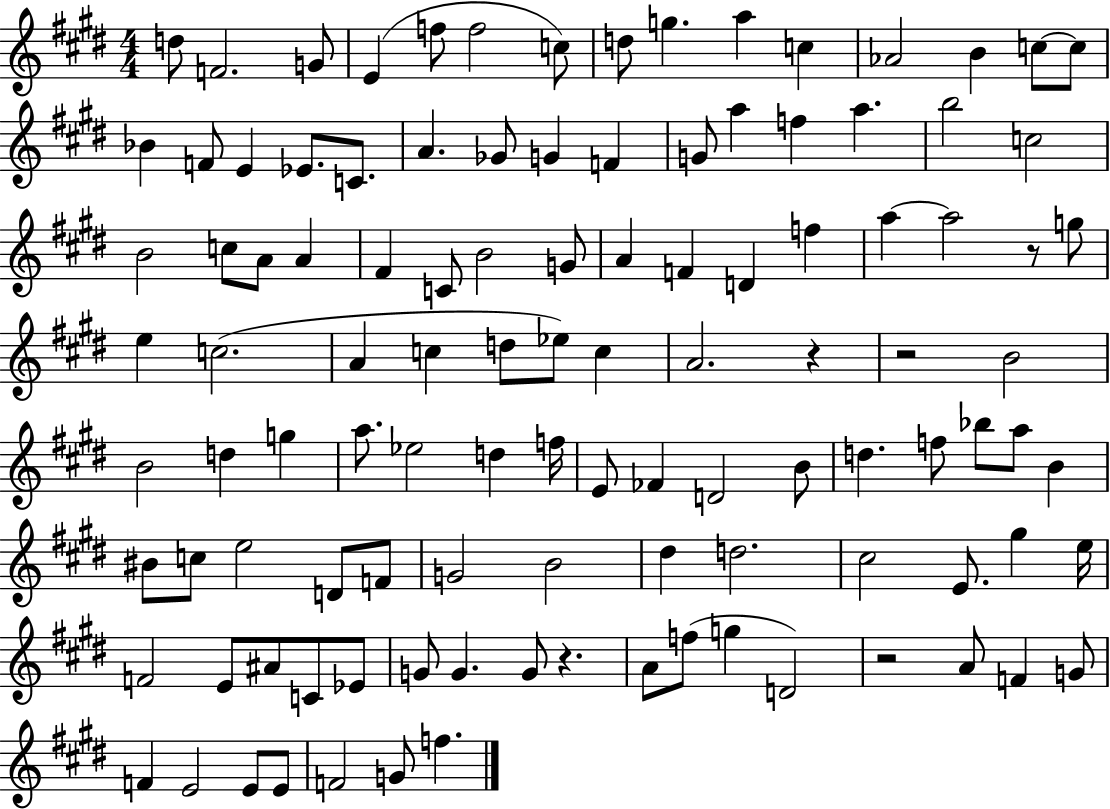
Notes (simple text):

D5/e F4/h. G4/e E4/q F5/e F5/h C5/e D5/e G5/q. A5/q C5/q Ab4/h B4/q C5/e C5/e Bb4/q F4/e E4/q Eb4/e. C4/e. A4/q. Gb4/e G4/q F4/q G4/e A5/q F5/q A5/q. B5/h C5/h B4/h C5/e A4/e A4/q F#4/q C4/e B4/h G4/e A4/q F4/q D4/q F5/q A5/q A5/h R/e G5/e E5/q C5/h. A4/q C5/q D5/e Eb5/e C5/q A4/h. R/q R/h B4/h B4/h D5/q G5/q A5/e. Eb5/h D5/q F5/s E4/e Fb4/q D4/h B4/e D5/q. F5/e Bb5/e A5/e B4/q B#4/e C5/e E5/h D4/e F4/e G4/h B4/h D#5/q D5/h. C#5/h E4/e. G#5/q E5/s F4/h E4/e A#4/e C4/e Eb4/e G4/e G4/q. G4/e R/q. A4/e F5/e G5/q D4/h R/h A4/e F4/q G4/e F4/q E4/h E4/e E4/e F4/h G4/e F5/q.